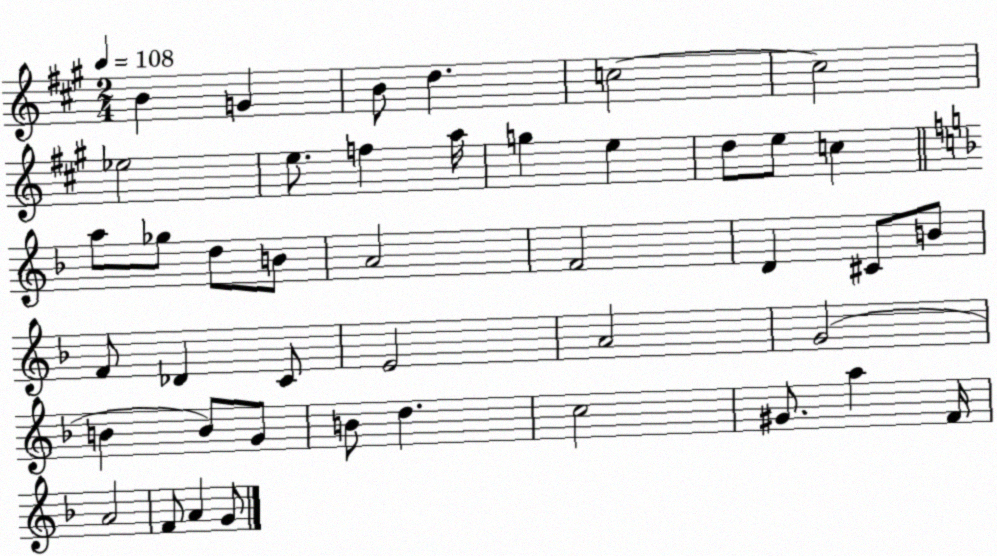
X:1
T:
M:2/4
L:1/8
Q:1/4=108
K:A
B2 =G2 | B d3 | =c4- | =c4 |
_e4 | e3/2 =f2 a/2 | =g2 e2 | d e =c2 ||
K:Dm
a _g d =B | A4 | F4 | D2 ^C =B |
F _D2 C | E4 | A4 | (G4 |
=B2 =B) G | =B d3 | c4 | ^G3/2 a2 F/2 |
A4 | F A2 G |]